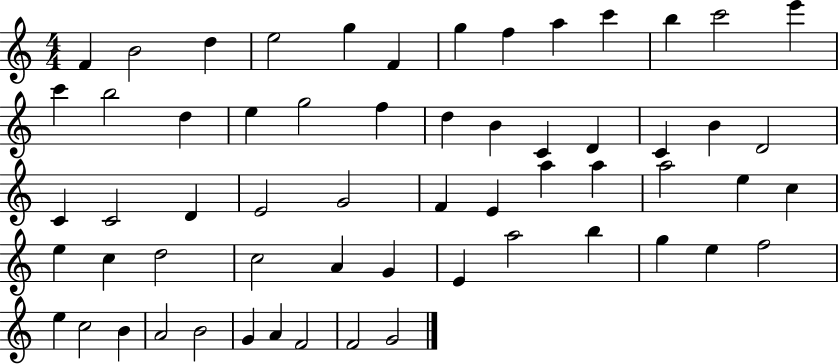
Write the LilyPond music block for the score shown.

{
  \clef treble
  \numericTimeSignature
  \time 4/4
  \key c \major
  f'4 b'2 d''4 | e''2 g''4 f'4 | g''4 f''4 a''4 c'''4 | b''4 c'''2 e'''4 | \break c'''4 b''2 d''4 | e''4 g''2 f''4 | d''4 b'4 c'4 d'4 | c'4 b'4 d'2 | \break c'4 c'2 d'4 | e'2 g'2 | f'4 e'4 a''4 a''4 | a''2 e''4 c''4 | \break e''4 c''4 d''2 | c''2 a'4 g'4 | e'4 a''2 b''4 | g''4 e''4 f''2 | \break e''4 c''2 b'4 | a'2 b'2 | g'4 a'4 f'2 | f'2 g'2 | \break \bar "|."
}